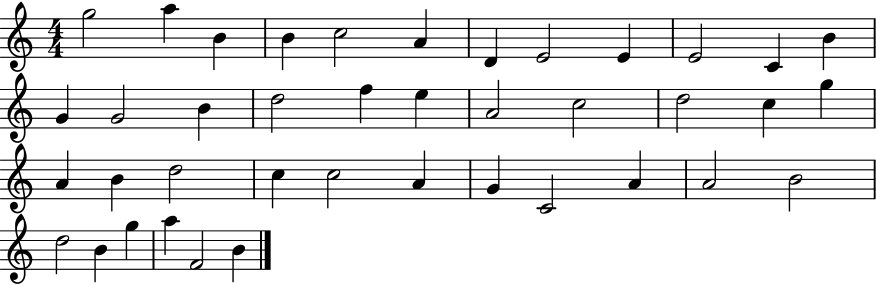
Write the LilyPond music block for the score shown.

{
  \clef treble
  \numericTimeSignature
  \time 4/4
  \key c \major
  g''2 a''4 b'4 | b'4 c''2 a'4 | d'4 e'2 e'4 | e'2 c'4 b'4 | \break g'4 g'2 b'4 | d''2 f''4 e''4 | a'2 c''2 | d''2 c''4 g''4 | \break a'4 b'4 d''2 | c''4 c''2 a'4 | g'4 c'2 a'4 | a'2 b'2 | \break d''2 b'4 g''4 | a''4 f'2 b'4 | \bar "|."
}